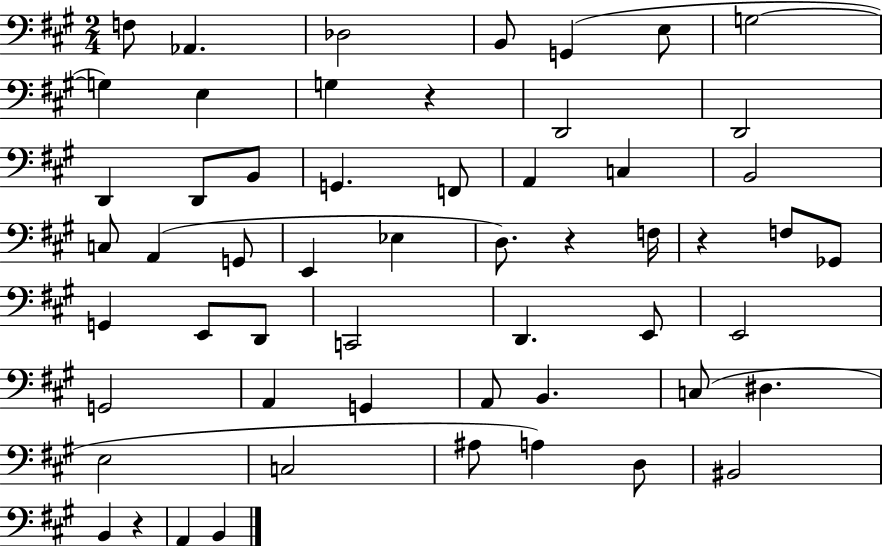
F3/e Ab2/q. Db3/h B2/e G2/q E3/e G3/h G3/q E3/q G3/q R/q D2/h D2/h D2/q D2/e B2/e G2/q. F2/e A2/q C3/q B2/h C3/e A2/q G2/e E2/q Eb3/q D3/e. R/q F3/s R/q F3/e Gb2/e G2/q E2/e D2/e C2/h D2/q. E2/e E2/h G2/h A2/q G2/q A2/e B2/q. C3/e D#3/q. E3/h C3/h A#3/e A3/q D3/e B#2/h B2/q R/q A2/q B2/q